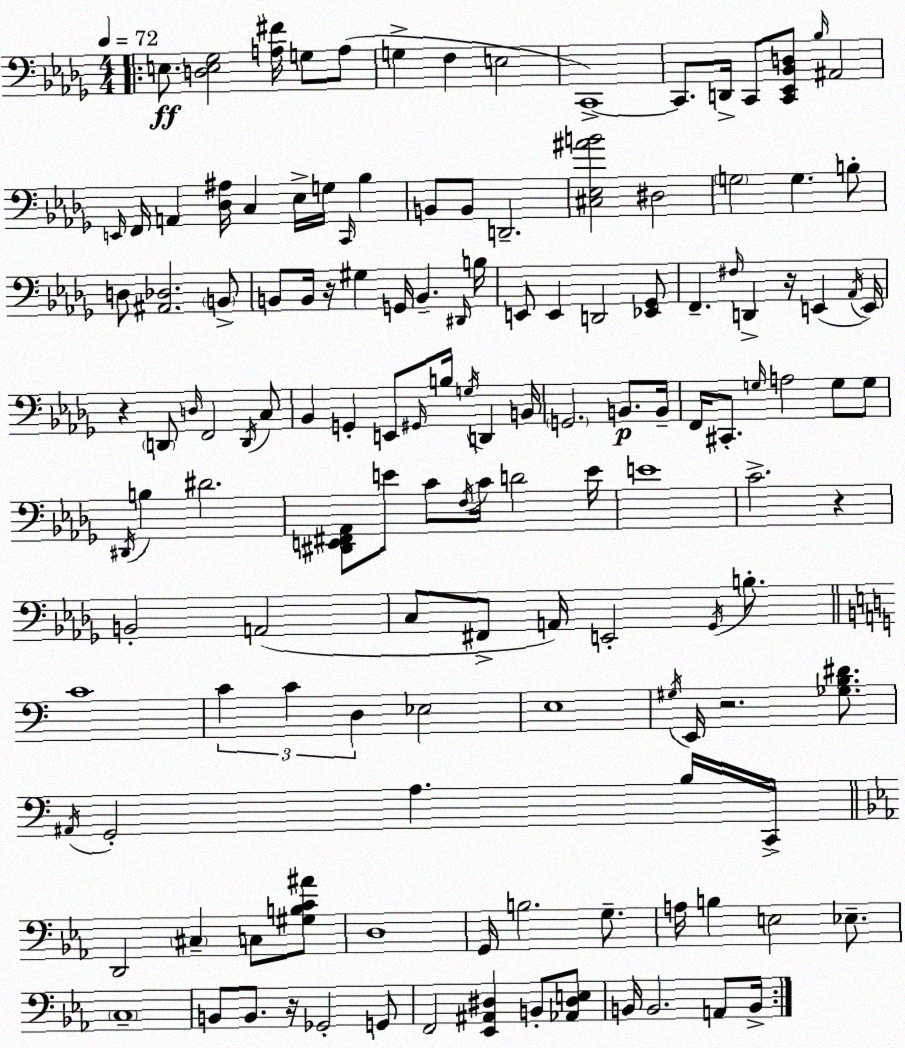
X:1
T:
M:4/4
L:1/8
Q:1/4=72
K:Bbm clef=bass
|: !ff!=E,3/2 [=D,=E,G,]4 [=A,^F]/2 =G, (=A, | !accent!=G,2 F,2 =E,4 | !accent!C,,8-) | C,,3/2 !accent!=D,,/2 C,, [C,,E,,B,,=D,] {B,/2} ^A,,4 |
{=E,,/2} F,,/2 =A,,2 [D,^A,]/2 C,2 !accent!_E,/2 =G,/2 {C,,/2} B,2 | =B,, =B,, !tenuto!=D,,6 | [^C,E,^A=B]4 ^D,4 | =G,4 =G,3 .=B, |
=D, [^A,,_D,]6 !accent!=B,, | =B,, =B,,/2 z/2 ^G,2 =G,,/2 !tenuto!=B,,3 {^D,,/2} =B,/2 | =E,, =E,,2 =D,,4 [_E,,G,,] | !tenuto!F,,3 {^F,/2} !accent!=D,,2 z/2 (=E,,2 {/A,,/2} =E,,/2) |
z2 =D,, {=D,/2} F,,4 {/=D,,/2} C, | B,,2 .=G,,2 =E,, {^G,,/2} =B,/2 {/=G,/2} =D,,2 =B,,/2 | =G,,6 !p!=B,,3/2 !tenuto!=B,,/2 | F,,/2 .^C,,3/2 {=G,/2} =A,4 =G, =G, |
{/^D,,/2} =B,2 ^D6 | [^D,,=E,,^F,,A,,] =E C {/=F,/2} C/2 =D4 =E/2 | =E8 | !accent!C6 z2 |
.=B,,4 (=A,,4 | C, !accent!^F,, =A,,/2) .=E,,4 {/G,,/2} .=B,3/2 ||
K:C clef=bass
C8 | (3C2 C2 D,2 _E,4 | E,8 | {/^G,/2} E,,/2 z6 [_G,B,^D]3/2 |
{/^A,,/2} .G,,4 =A,3 B,/2 !accent!C,,/2 ||
K:Eb clef=bass
D,,4 !tenuto!^C,2 =C, [^G,=B,=C^A] | D,8 | G,,/2 =B,6 !tenuto!G,3/2 | =A,/2 =B,2 =E,4 !tenuto!_E,3/2 |
!tenuto!C,8 | =B,, =B,,3/2 z/2 ._G,,4 =G,, | F,,4 [E,,^A,,^D,]2 .=B,, [_A,,^D,=E,] | =B,,/2 =B,,6 =A,, !accent!=B,,/2 :|